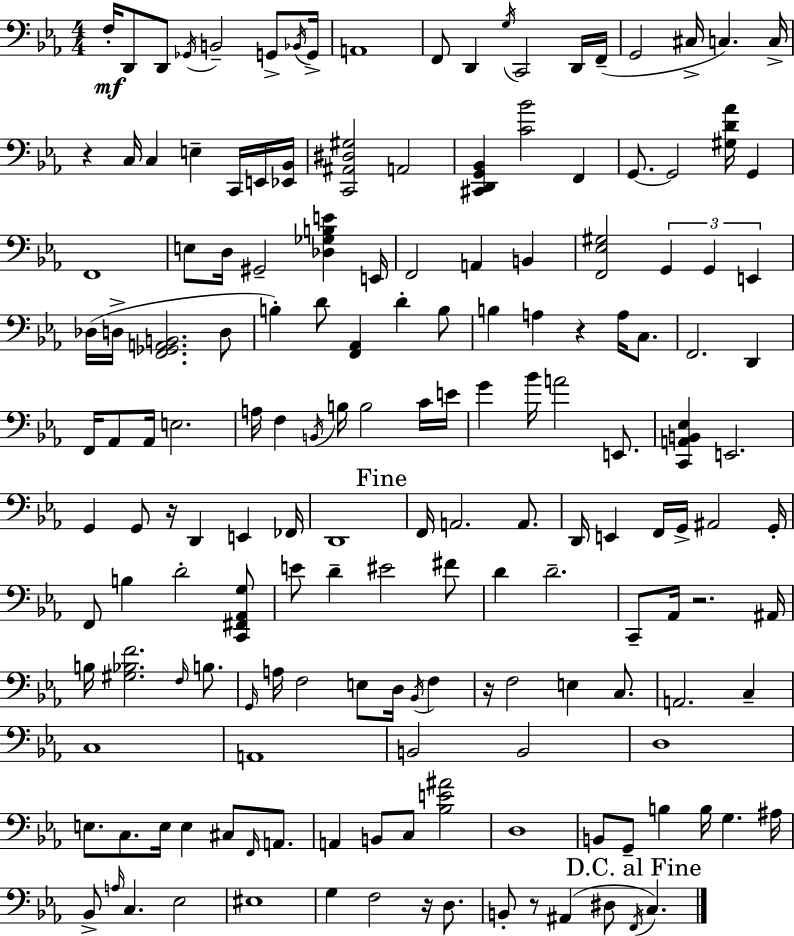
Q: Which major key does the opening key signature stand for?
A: Eb major